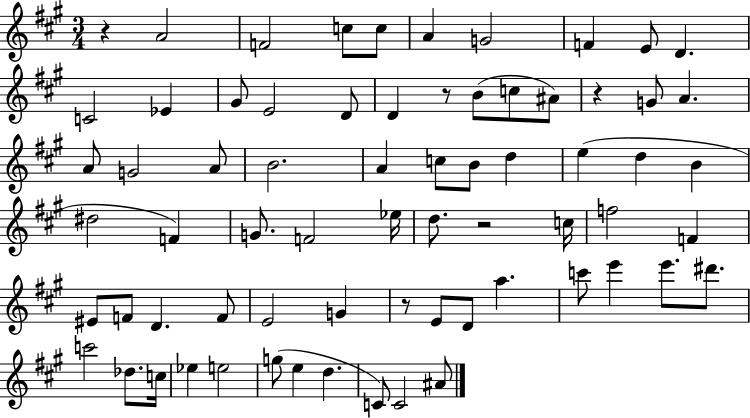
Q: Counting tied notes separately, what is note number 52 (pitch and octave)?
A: E6